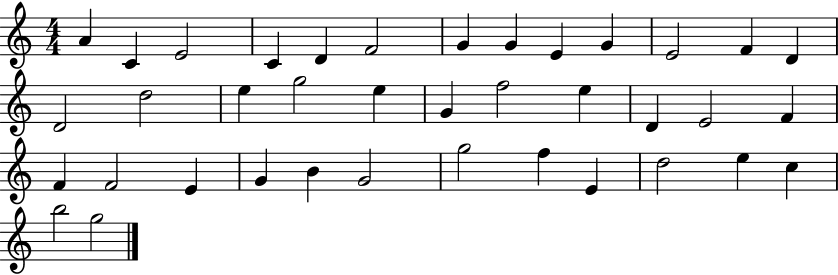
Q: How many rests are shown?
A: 0